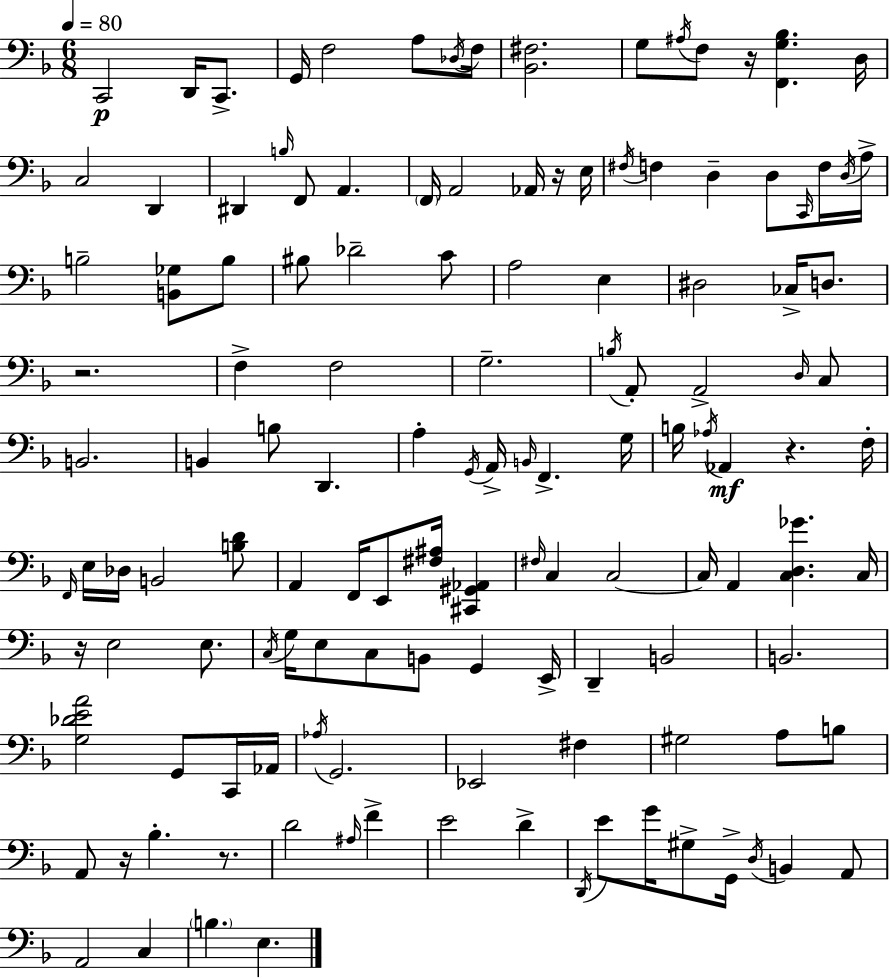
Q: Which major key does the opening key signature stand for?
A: F major